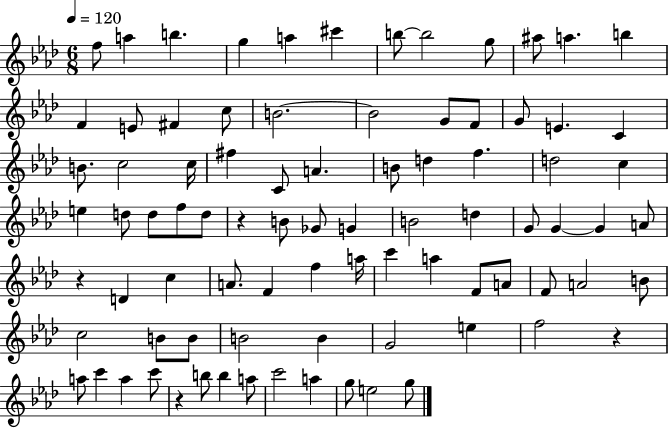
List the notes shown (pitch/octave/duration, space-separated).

F5/e A5/q B5/q. G5/q A5/q C#6/q B5/e B5/h G5/e A#5/e A5/q. B5/q F4/q E4/e F#4/q C5/e B4/h. B4/h G4/e F4/e G4/e E4/q. C4/q B4/e. C5/h C5/s F#5/q C4/e A4/q. B4/e D5/q F5/q. D5/h C5/q E5/q D5/e D5/e F5/e D5/e R/q B4/e Gb4/e G4/q B4/h D5/q G4/e G4/q G4/q A4/e R/q D4/q C5/q A4/e. F4/q F5/q A5/s C6/q A5/q F4/e A4/e F4/e A4/h B4/e C5/h B4/e B4/e B4/h B4/q G4/h E5/q F5/h R/q A5/e C6/q A5/q C6/e R/q B5/e B5/q A5/e C6/h A5/q G5/e E5/h G5/e